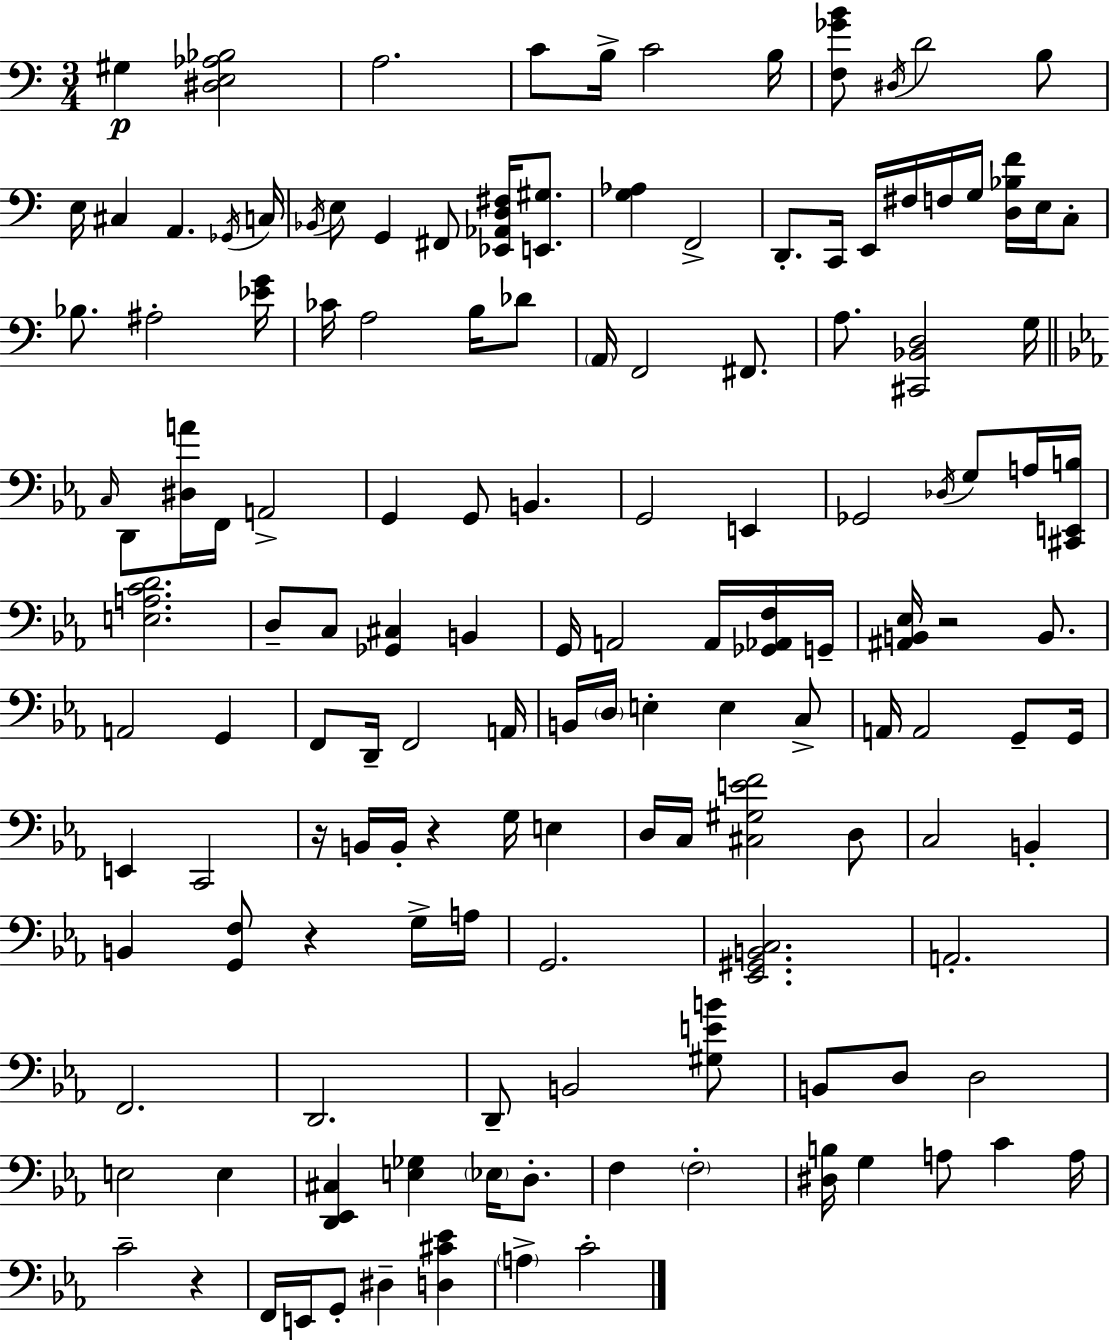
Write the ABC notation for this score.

X:1
T:
M:3/4
L:1/8
K:C clef=bass
!p!^G,2 [^D,E,_A,_B,]4 | A,6 | C !accent!B,/2 C4 B,/2 | [F,_GB] {/^D,/2} =D4 B, |
E,/2 ^C,2 A,,3 {/_G,,/2} =C,/2 | {/_B,,/2} E, G,,2 ^F,, [_E,,_A,,D,^F,]/2 [=E,,^G,]3/2 | [G,_A,]2 !accent!F,,4 | .D,,3/2 C,,/2 E,,/2 ^F,/2 =F,/2 G,/2 [D,_B,=F]/2 E,/2 .C, |
_B,3/2 .^A,4 [_EG]/2 | _C/2 A,4 B,/2 _D | A,,/2 F,,4 ^F,,3/2 | A,3/2 [^C,,_B,,D,]4 G,/2 ||
K:Eb clef=bass
{C,/2} D,, [^D,=A]/2 F,,/2 !accent!=A,,4 | G,,2 G,, =B,,3 | G,,4 =E,,2 | _G,,4 {/_D,/2} =G, =A,/2 [^C,,=E,,=B,]/2 |
[=E,=A,CD]6 | !tenuto!D, C, [_G,,^C,]2 =B,,2 | G,,/2 =A,,4 =A,,/2 [_G,,_A,,F,]/2 !tenuto!=G,,/2 | [^A,,=B,,E,]/2 z4 =B,,3/2 |
=A,,4 G,,2 | F,, !tenuto!D,,/2 F,,4 =A,,/2 | =B,,/2 D,/2 .=E,2 =E,2 !accent!C, | =A,,/2 =A,,4 !tenuto!G,, G,,/2 |
=E,,2 C,,4 | z/2 =B,,/2 .=B,,/2 z2 G,/2 =E,2 | D,/2 C,/2 [^C,^G,=EF]4 D, | C,4 .=B,,2 |
=B,,2 [G,,F,] z2 !accent!G,/2 =A,/2 | G,,6 | [E,,^G,,=B,,C,]6 | .=A,,6 |
F,,6 | D,,6 | !tenuto!D,, =B,,4 [^G,=E=B] | =B,, D, D,4 |
=E,4 =E,2 | [D,,E,,^C,]2 [=E,_G,]2 _E,/2 .D,3/2 | F,2 .F,4 | [^D,=B,]/2 G,2 =A, C2 =A,/2 |
!tenuto!C4 z2 | F,,/2 =E,,/2 .G,, !tenuto!^D,2 [=D,^C_E]2 | !accent!=A,2 .C4 |]